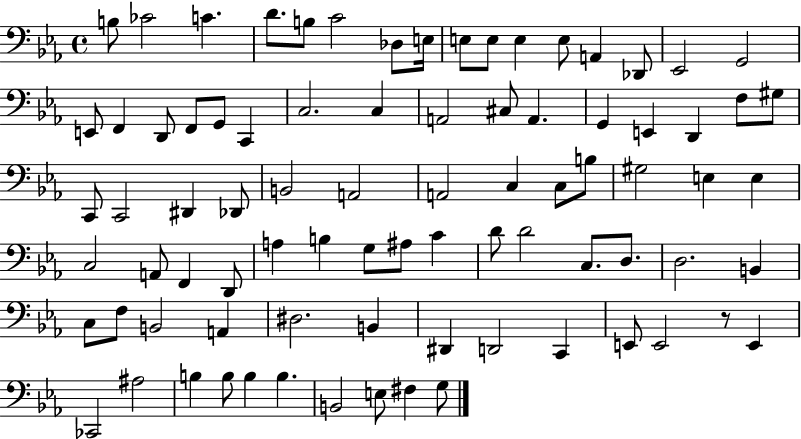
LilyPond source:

{
  \clef bass
  \time 4/4
  \defaultTimeSignature
  \key ees \major
  b8 ces'2 c'4. | d'8. b8 c'2 des8 e16 | e8 e8 e4 e8 a,4 des,8 | ees,2 g,2 | \break e,8 f,4 d,8 f,8 g,8 c,4 | c2. c4 | a,2 cis8 a,4. | g,4 e,4 d,4 f8 gis8 | \break c,8 c,2 dis,4 des,8 | b,2 a,2 | a,2 c4 c8 b8 | gis2 e4 e4 | \break c2 a,8 f,4 d,8 | a4 b4 g8 ais8 c'4 | d'8 d'2 c8. d8. | d2. b,4 | \break c8 f8 b,2 a,4 | dis2. b,4 | dis,4 d,2 c,4 | e,8 e,2 r8 e,4 | \break ces,2 ais2 | b4 b8 b4 b4. | b,2 e8 fis4 g8 | \bar "|."
}